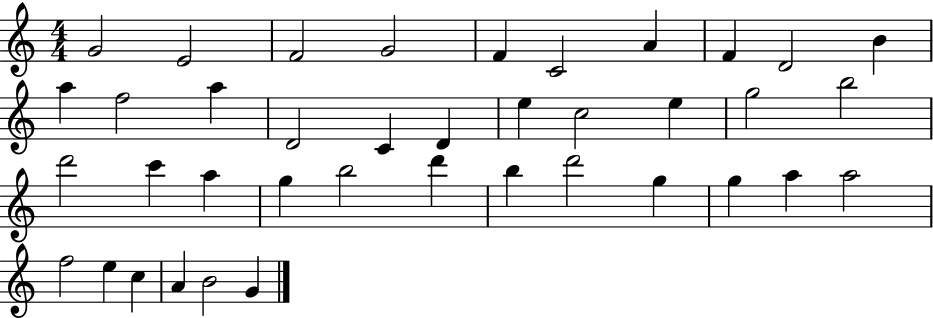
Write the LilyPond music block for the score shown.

{
  \clef treble
  \numericTimeSignature
  \time 4/4
  \key c \major
  g'2 e'2 | f'2 g'2 | f'4 c'2 a'4 | f'4 d'2 b'4 | \break a''4 f''2 a''4 | d'2 c'4 d'4 | e''4 c''2 e''4 | g''2 b''2 | \break d'''2 c'''4 a''4 | g''4 b''2 d'''4 | b''4 d'''2 g''4 | g''4 a''4 a''2 | \break f''2 e''4 c''4 | a'4 b'2 g'4 | \bar "|."
}